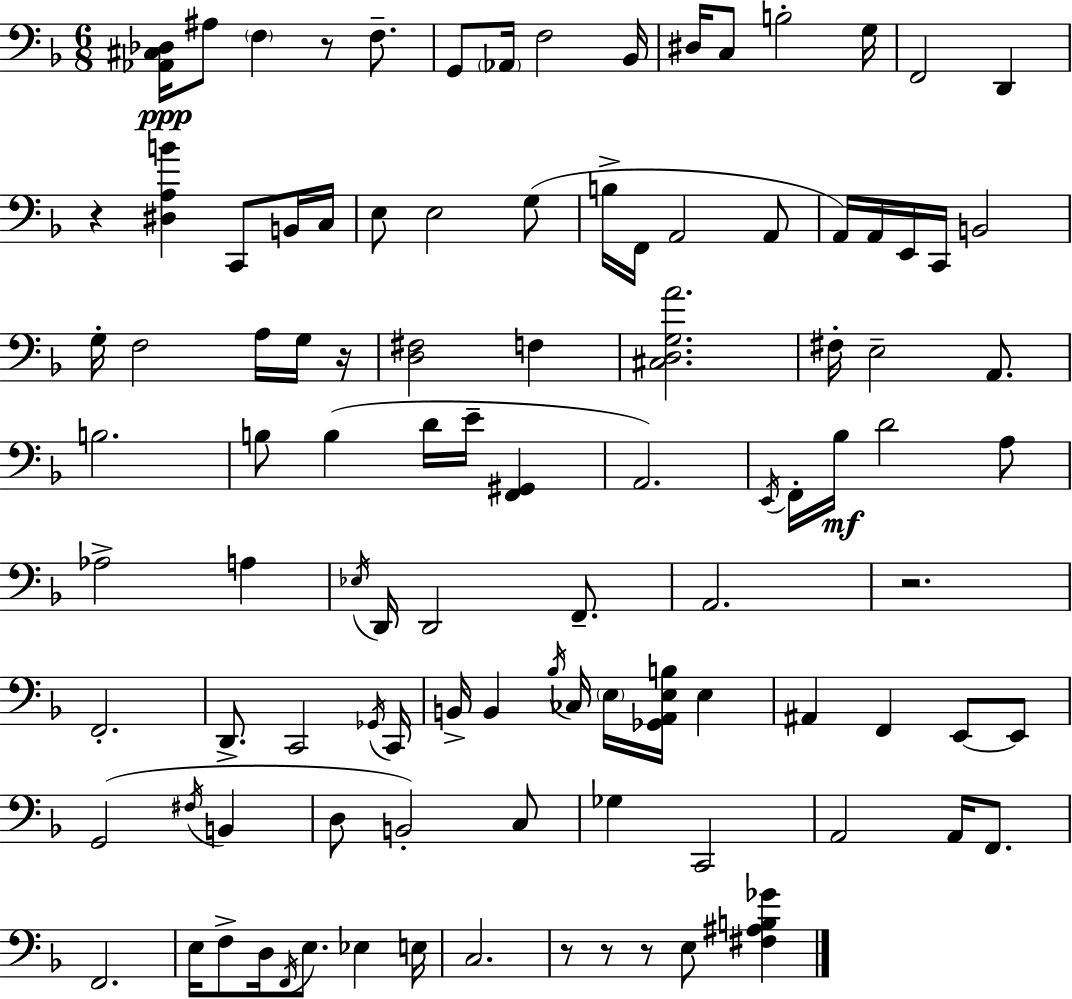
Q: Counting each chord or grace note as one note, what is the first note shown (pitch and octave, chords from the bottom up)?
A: [Ab2,C#3,Db3]